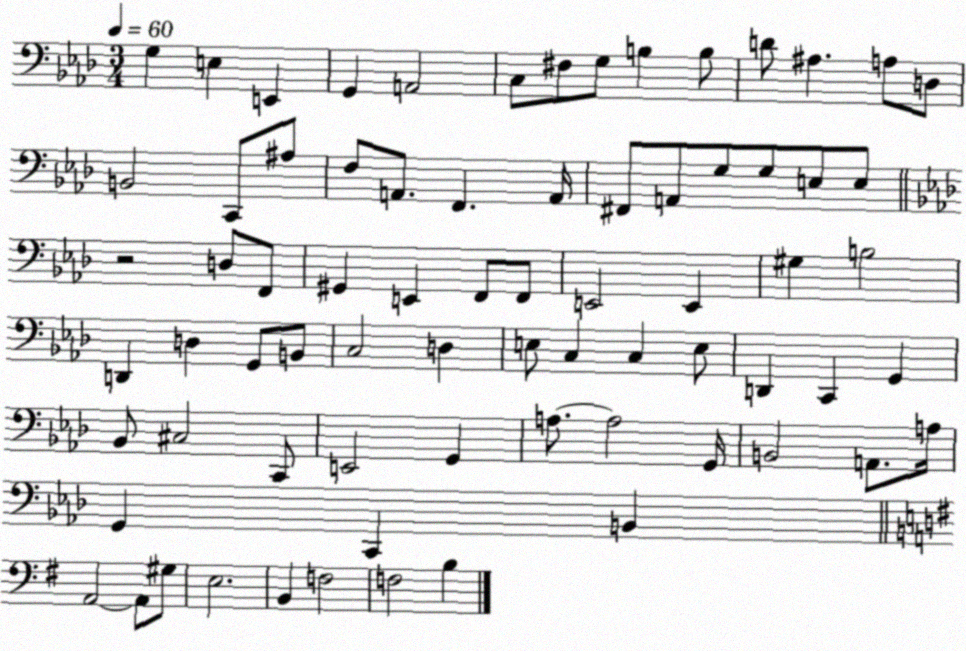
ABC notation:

X:1
T:
M:3/4
L:1/8
Q:1/4=60
K:Ab clef=bass
G,2 =E,2 =E,,2 | G,,2 =A,,4 | C, ^F, G, =B,2 =B, | =D ^A,3 =A, =D, |
=B,,4 C,, ^A, | F, =A,,3/2 F,,3 =A,,/2 | ^F,, =A,, G, G, =E, =E, ||
K:Ab clef=bass
z4 =D, F,, | ^G,,2 =E,,2 F,, F,, | =E,,4 =E,,2 | ^G,2 =B,4 |
=D,,2 =D,2 G,, =B,, | C,4 =D,2 | =E, C,2 C,2 =E, | =D,,2 C,,2 G,,2 |
B,, ^C,4 =C,, | =E,,4 G,,2 | =A,3/2- =A,4 G,,/2 | =B,,4 =A,,3/2 =A,/2 |
G,,2 C,,2 =B,,2 ||
K:G clef=bass
A,,4- A,, ^G, | E,6 | B,,2 =F,4 | =F,4 B,2 |]